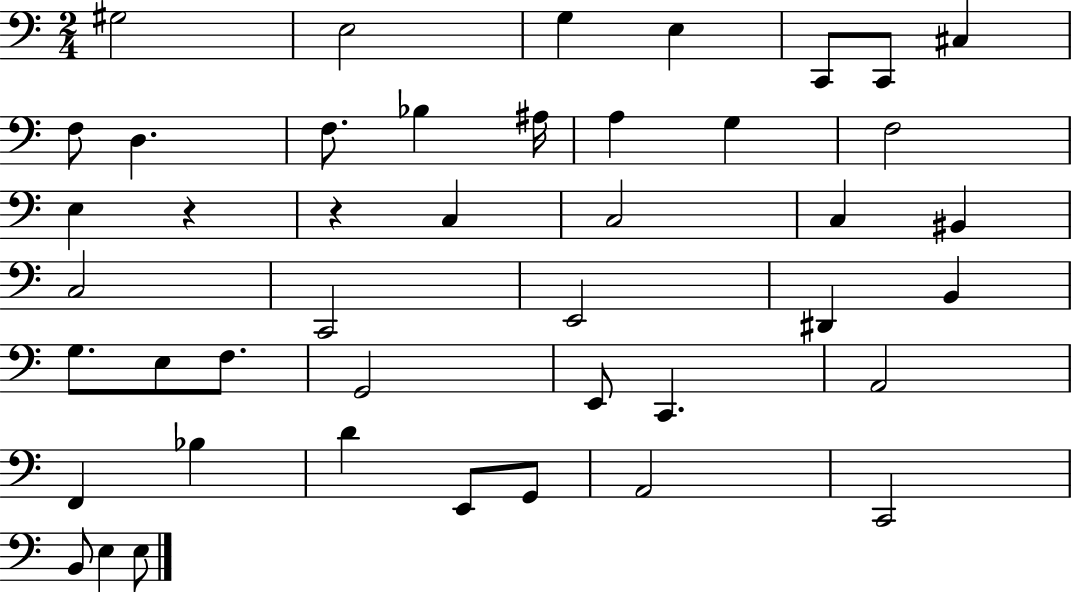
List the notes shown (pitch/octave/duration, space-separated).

G#3/h E3/h G3/q E3/q C2/e C2/e C#3/q F3/e D3/q. F3/e. Bb3/q A#3/s A3/q G3/q F3/h E3/q R/q R/q C3/q C3/h C3/q B#2/q C3/h C2/h E2/h D#2/q B2/q G3/e. E3/e F3/e. G2/h E2/e C2/q. A2/h F2/q Bb3/q D4/q E2/e G2/e A2/h C2/h B2/e E3/q E3/e